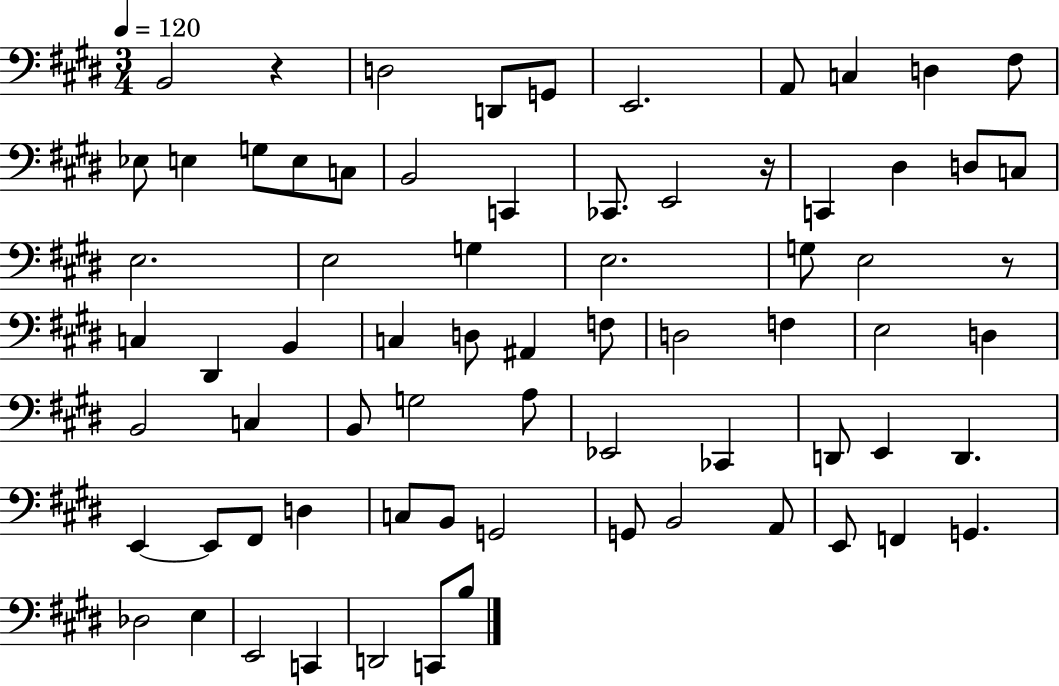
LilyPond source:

{
  \clef bass
  \numericTimeSignature
  \time 3/4
  \key e \major
  \tempo 4 = 120
  b,2 r4 | d2 d,8 g,8 | e,2. | a,8 c4 d4 fis8 | \break ees8 e4 g8 e8 c8 | b,2 c,4 | ces,8. e,2 r16 | c,4 dis4 d8 c8 | \break e2. | e2 g4 | e2. | g8 e2 r8 | \break c4 dis,4 b,4 | c4 d8 ais,4 f8 | d2 f4 | e2 d4 | \break b,2 c4 | b,8 g2 a8 | ees,2 ces,4 | d,8 e,4 d,4. | \break e,4~ e,8 fis,8 d4 | c8 b,8 g,2 | g,8 b,2 a,8 | e,8 f,4 g,4. | \break des2 e4 | e,2 c,4 | d,2 c,8 b8 | \bar "|."
}